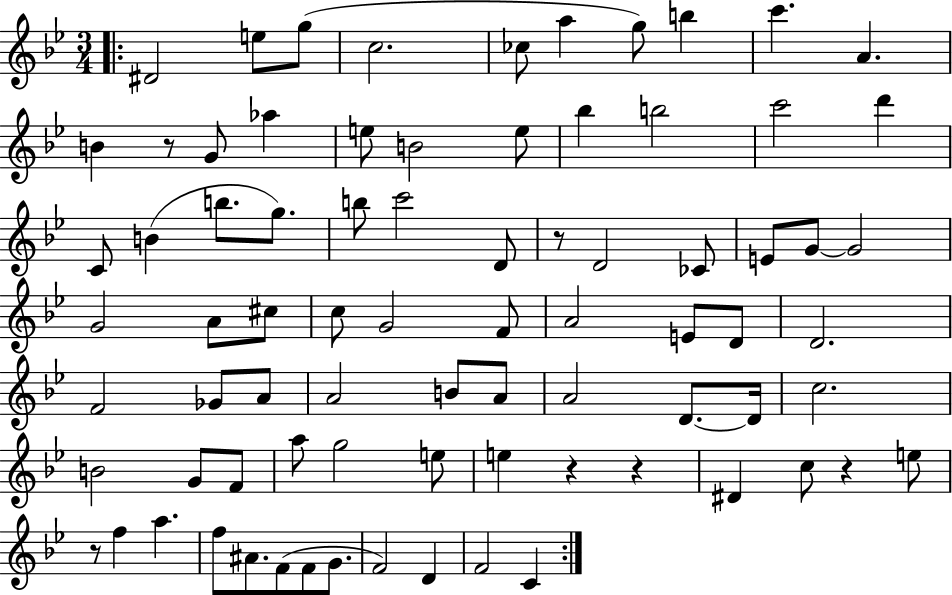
{
  \clef treble
  \numericTimeSignature
  \time 3/4
  \key bes \major
  \repeat volta 2 { \bar ".|:" dis'2 e''8 g''8( | c''2. | ces''8 a''4 g''8) b''4 | c'''4. a'4. | \break b'4 r8 g'8 aes''4 | e''8 b'2 e''8 | bes''4 b''2 | c'''2 d'''4 | \break c'8 b'4( b''8. g''8.) | b''8 c'''2 d'8 | r8 d'2 ces'8 | e'8 g'8~ g'2 | \break g'2 a'8 cis''8 | c''8 g'2 f'8 | a'2 e'8 d'8 | d'2. | \break f'2 ges'8 a'8 | a'2 b'8 a'8 | a'2 d'8.~ d'16 | c''2. | \break b'2 g'8 f'8 | a''8 g''2 e''8 | e''4 r4 r4 | dis'4 c''8 r4 e''8 | \break r8 f''4 a''4. | f''8 ais'8. f'8( f'8 g'8. | f'2) d'4 | f'2 c'4 | \break }
}